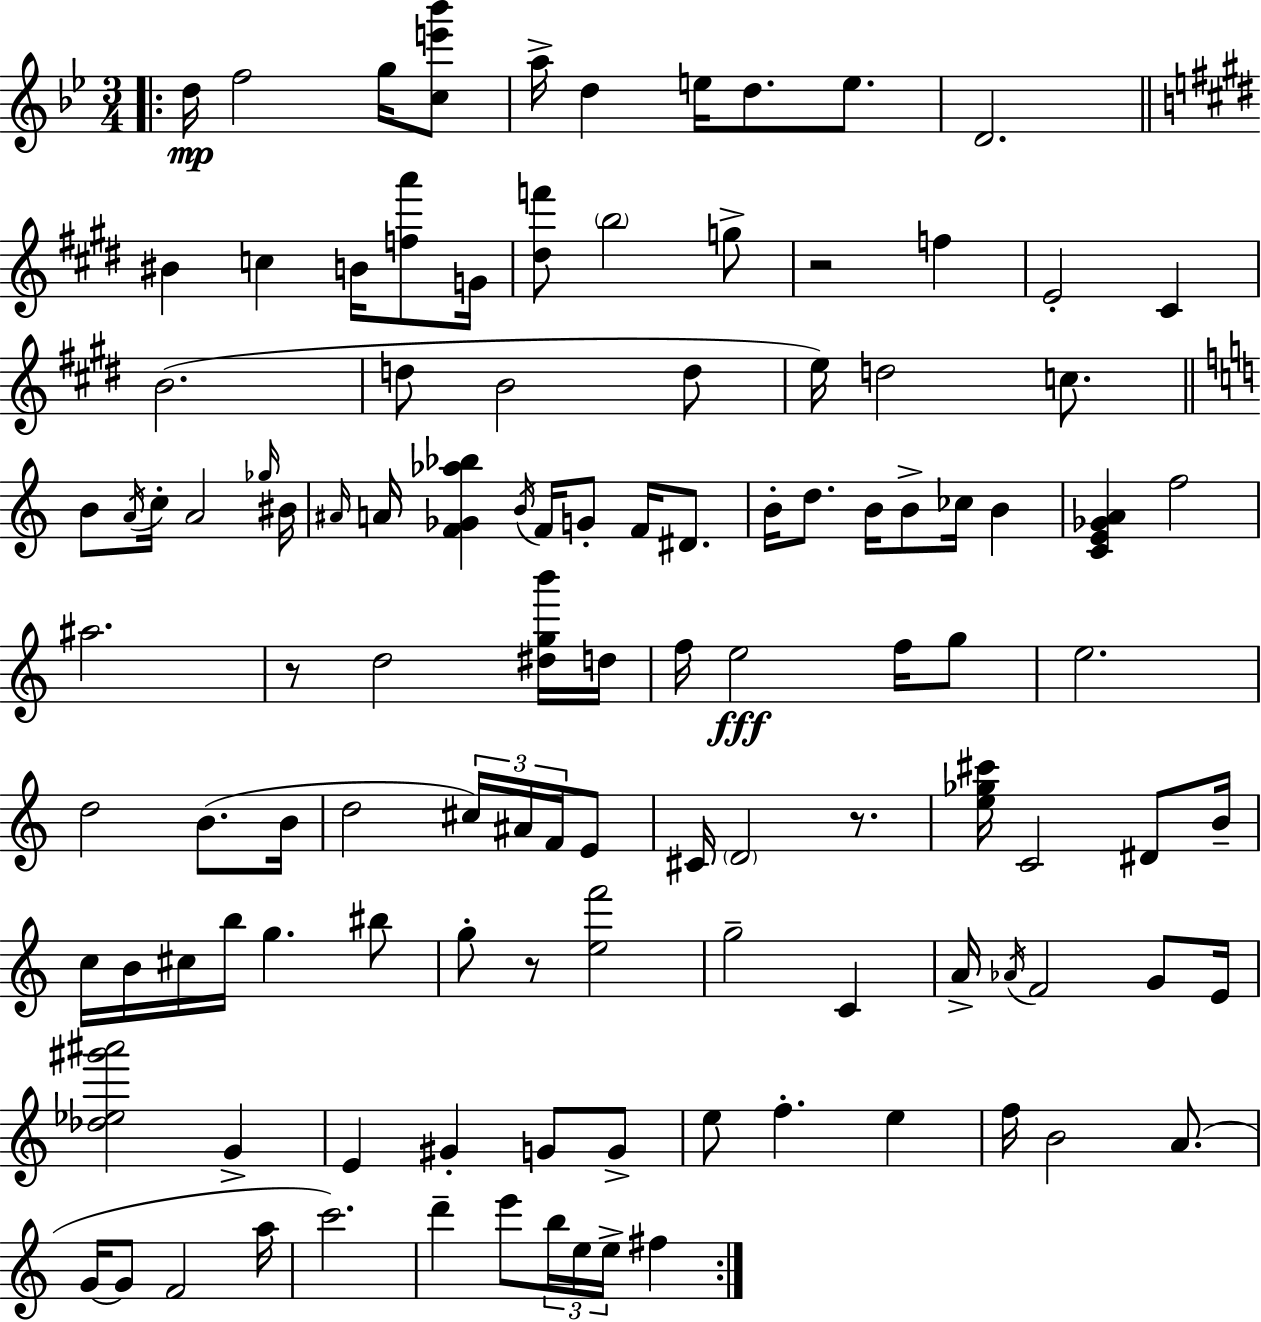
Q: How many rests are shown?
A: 4